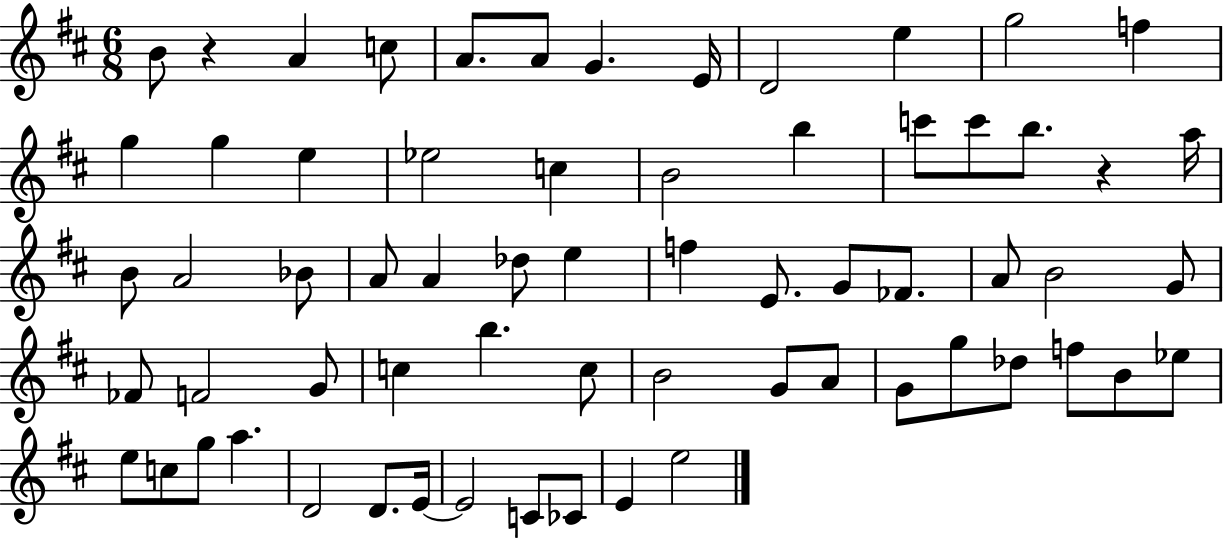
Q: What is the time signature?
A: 6/8